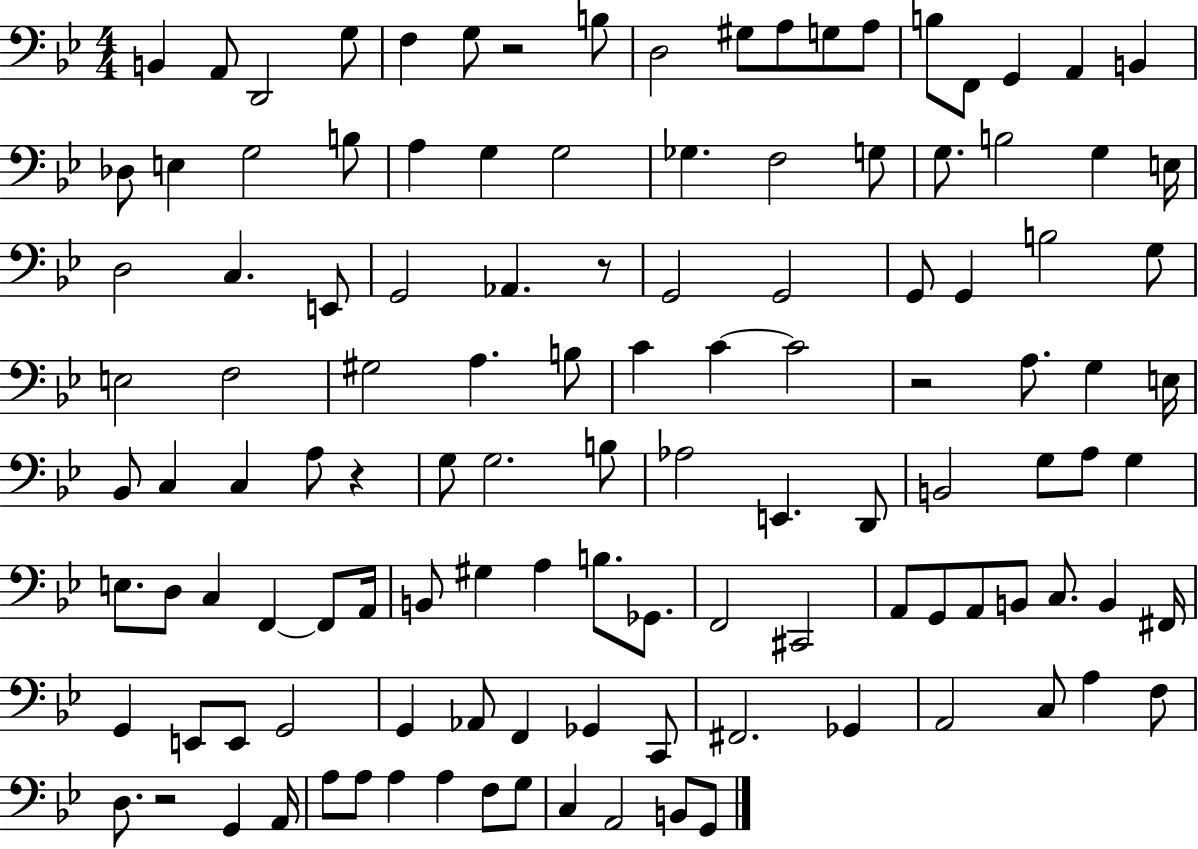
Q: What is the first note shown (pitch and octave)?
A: B2